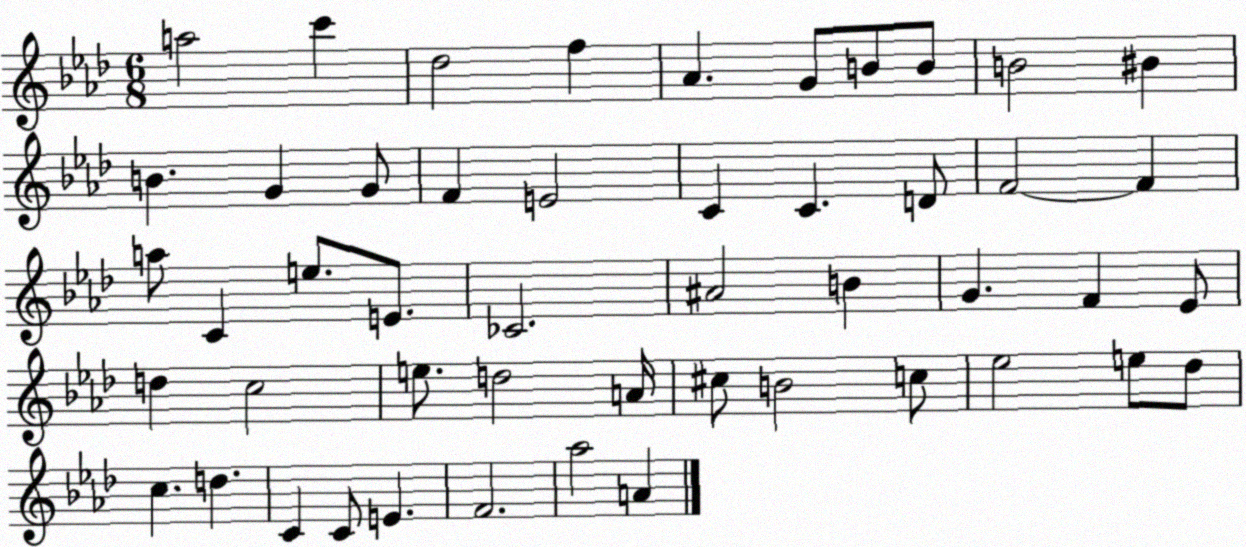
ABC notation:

X:1
T:
M:6/8
L:1/8
K:Ab
=a4 c'2 | d4 f2 | A3 G =B =B | =B4 ^B2 |
=B3 G2 G | F2 =E4 | C2 C3 =D | F4- F2 |
=a C2 =e3/2 =E3/2 | _C6 | ^A4 =B2 | G3 F2 E |
=d2 c4 | =e3/2 =d4 =A/2 | ^c =B4 =c | e4 =e d |
c3 =d3 | C2 C =E3 | F6 | a4 =A2 |]